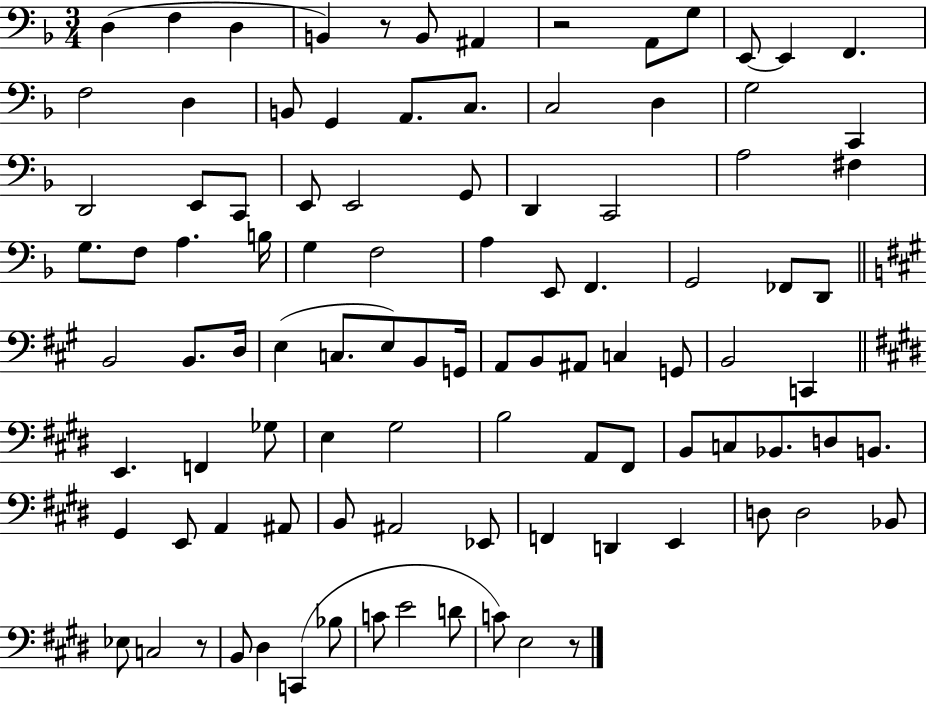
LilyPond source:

{
  \clef bass
  \numericTimeSignature
  \time 3/4
  \key f \major
  d4( f4 d4 | b,4) r8 b,8 ais,4 | r2 a,8 g8 | e,8~ e,4 f,4. | \break f2 d4 | b,8 g,4 a,8. c8. | c2 d4 | g2 c,4 | \break d,2 e,8 c,8 | e,8 e,2 g,8 | d,4 c,2 | a2 fis4 | \break g8. f8 a4. b16 | g4 f2 | a4 e,8 f,4. | g,2 fes,8 d,8 | \break \bar "||" \break \key a \major b,2 b,8. d16 | e4( c8. e8) b,8 g,16 | a,8 b,8 ais,8 c4 g,8 | b,2 c,4 | \break \bar "||" \break \key e \major e,4. f,4 ges8 | e4 gis2 | b2 a,8 fis,8 | b,8 c8 bes,8. d8 b,8. | \break gis,4 e,8 a,4 ais,8 | b,8 ais,2 ees,8 | f,4 d,4 e,4 | d8 d2 bes,8 | \break ees8 c2 r8 | b,8 dis4 c,4( bes8 | c'8 e'2 d'8 | c'8) e2 r8 | \break \bar "|."
}